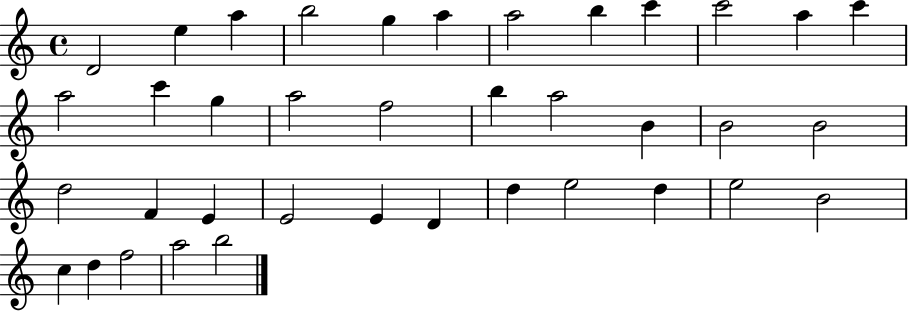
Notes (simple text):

D4/h E5/q A5/q B5/h G5/q A5/q A5/h B5/q C6/q C6/h A5/q C6/q A5/h C6/q G5/q A5/h F5/h B5/q A5/h B4/q B4/h B4/h D5/h F4/q E4/q E4/h E4/q D4/q D5/q E5/h D5/q E5/h B4/h C5/q D5/q F5/h A5/h B5/h